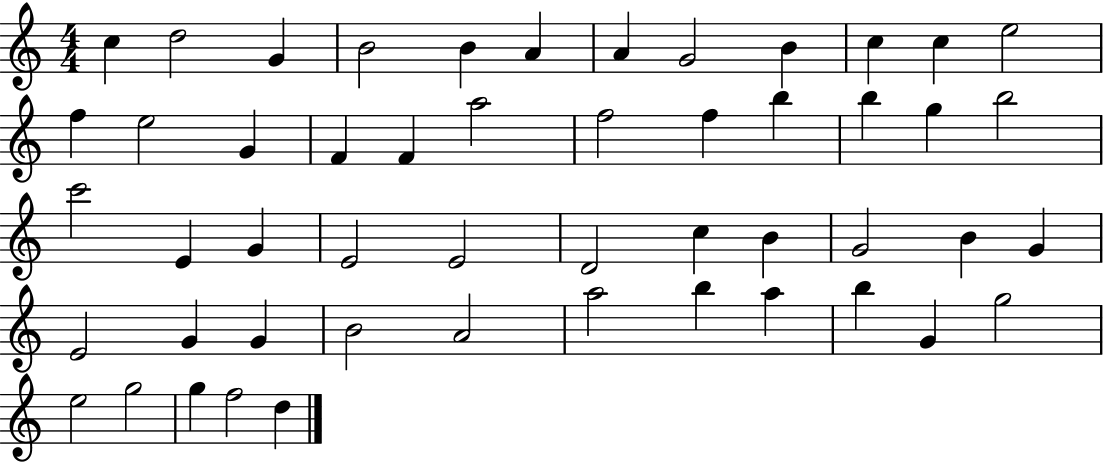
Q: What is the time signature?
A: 4/4